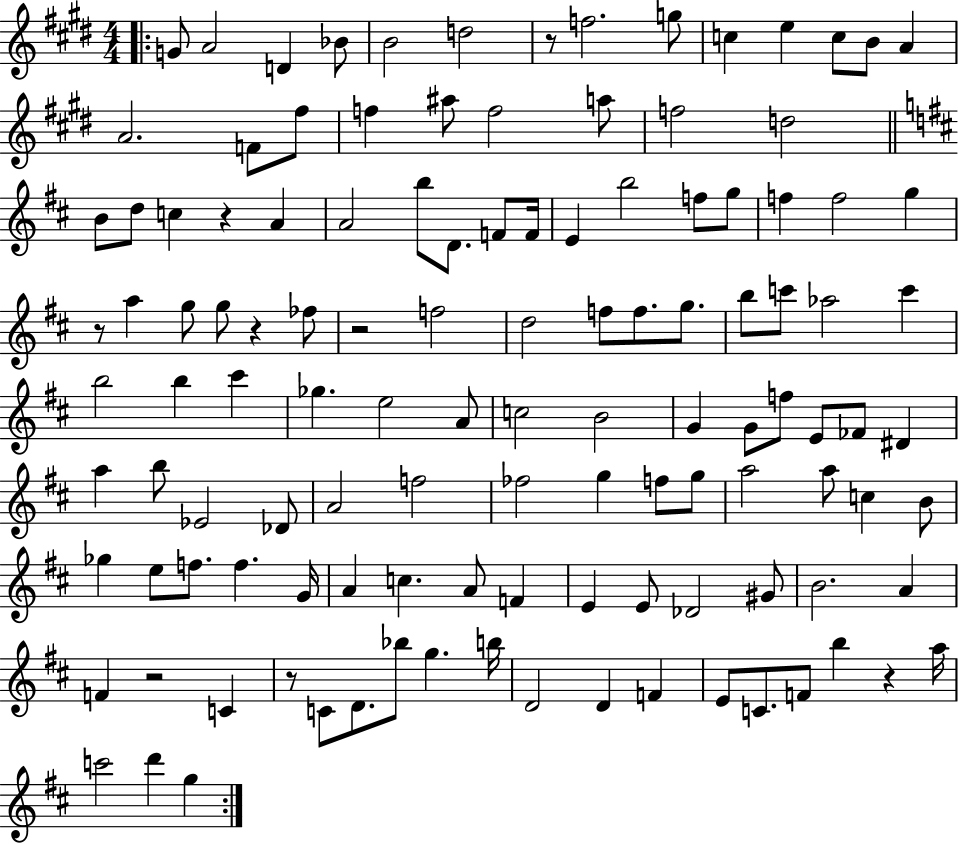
G4/e A4/h D4/q Bb4/e B4/h D5/h R/e F5/h. G5/e C5/q E5/q C5/e B4/e A4/q A4/h. F4/e F#5/e F5/q A#5/e F5/h A5/e F5/h D5/h B4/e D5/e C5/q R/q A4/q A4/h B5/e D4/e. F4/e F4/s E4/q B5/h F5/e G5/e F5/q F5/h G5/q R/e A5/q G5/e G5/e R/q Fb5/e R/h F5/h D5/h F5/e F5/e. G5/e. B5/e C6/e Ab5/h C6/q B5/h B5/q C#6/q Gb5/q. E5/h A4/e C5/h B4/h G4/q G4/e F5/e E4/e Fb4/e D#4/q A5/q B5/e Eb4/h Db4/e A4/h F5/h Fb5/h G5/q F5/e G5/e A5/h A5/e C5/q B4/e Gb5/q E5/e F5/e. F5/q. G4/s A4/q C5/q. A4/e F4/q E4/q E4/e Db4/h G#4/e B4/h. A4/q F4/q R/h C4/q R/e C4/e D4/e. Bb5/e G5/q. B5/s D4/h D4/q F4/q E4/e C4/e. F4/e B5/q R/q A5/s C6/h D6/q G5/q